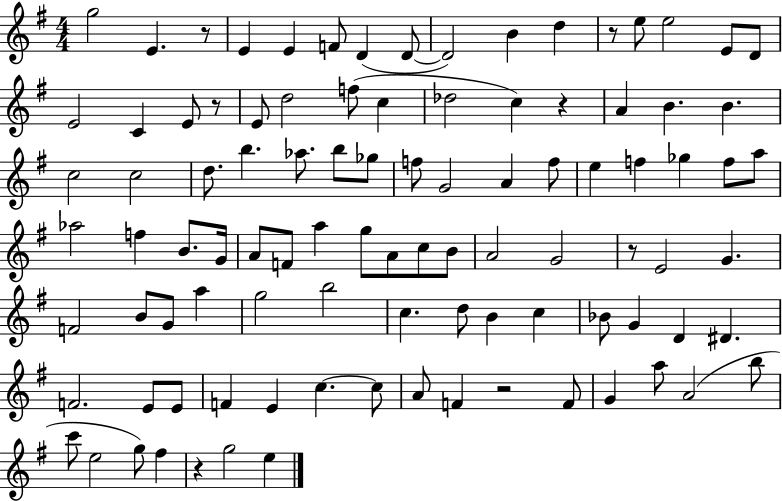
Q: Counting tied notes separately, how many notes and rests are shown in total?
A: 98